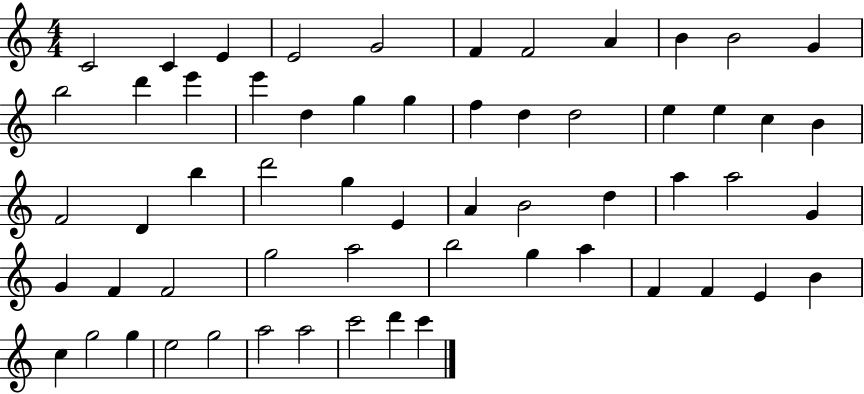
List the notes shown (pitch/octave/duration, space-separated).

C4/h C4/q E4/q E4/h G4/h F4/q F4/h A4/q B4/q B4/h G4/q B5/h D6/q E6/q E6/q D5/q G5/q G5/q F5/q D5/q D5/h E5/q E5/q C5/q B4/q F4/h D4/q B5/q D6/h G5/q E4/q A4/q B4/h D5/q A5/q A5/h G4/q G4/q F4/q F4/h G5/h A5/h B5/h G5/q A5/q F4/q F4/q E4/q B4/q C5/q G5/h G5/q E5/h G5/h A5/h A5/h C6/h D6/q C6/q